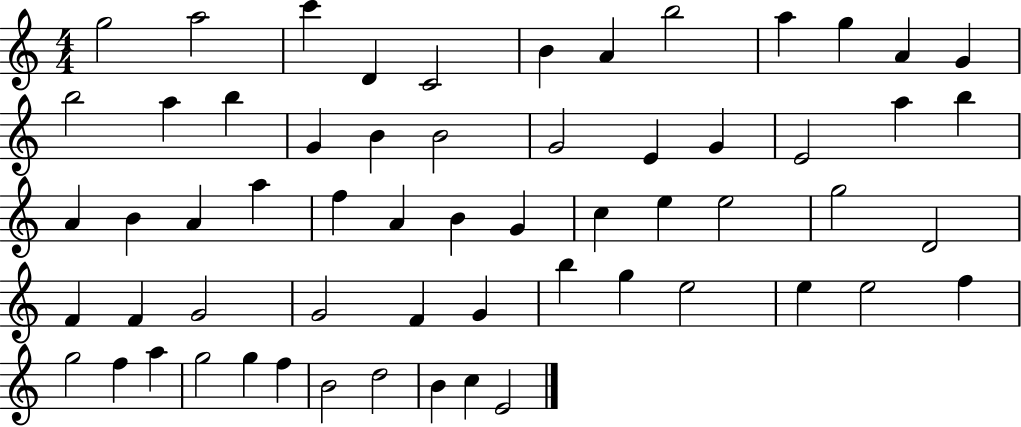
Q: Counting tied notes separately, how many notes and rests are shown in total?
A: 60